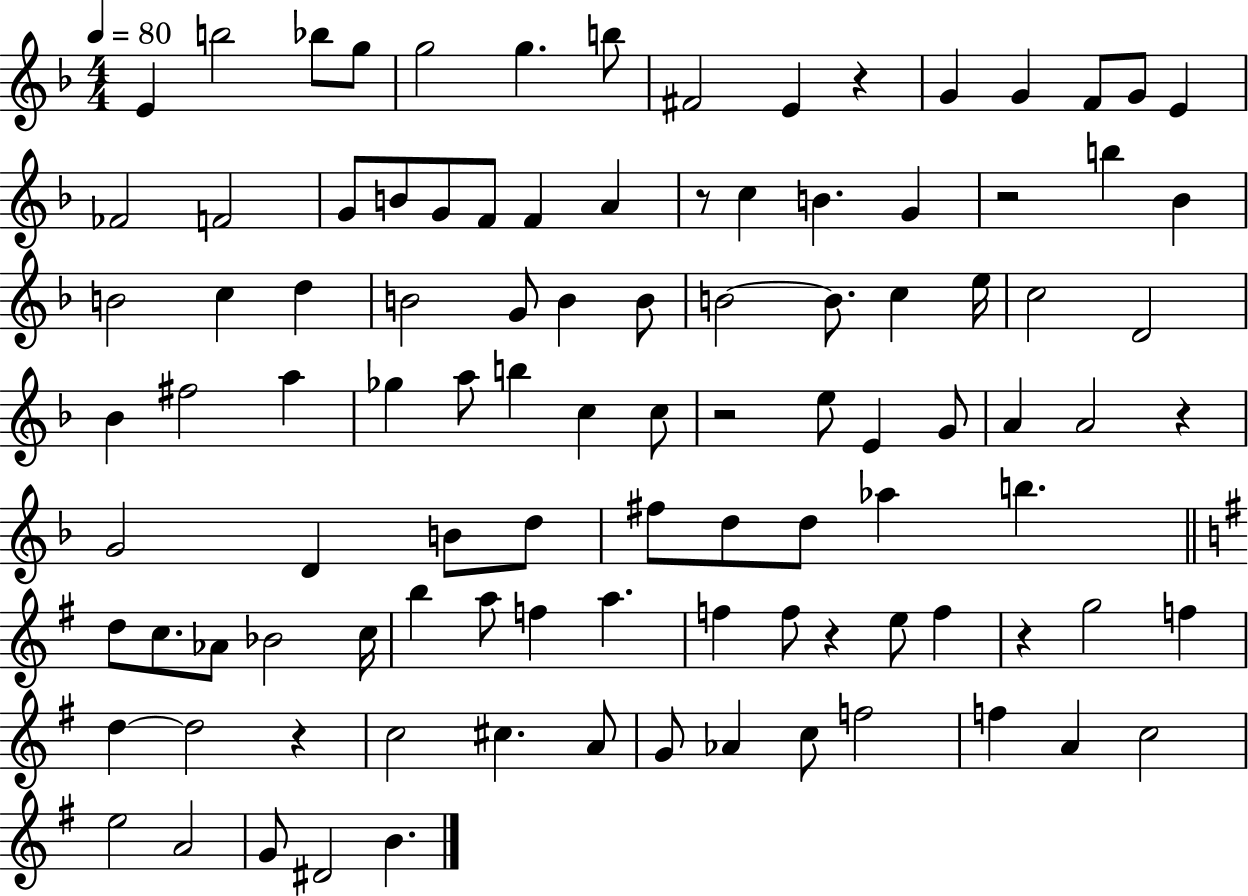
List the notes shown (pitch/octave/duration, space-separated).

E4/q B5/h Bb5/e G5/e G5/h G5/q. B5/e F#4/h E4/q R/q G4/q G4/q F4/e G4/e E4/q Fb4/h F4/h G4/e B4/e G4/e F4/e F4/q A4/q R/e C5/q B4/q. G4/q R/h B5/q Bb4/q B4/h C5/q D5/q B4/h G4/e B4/q B4/e B4/h B4/e. C5/q E5/s C5/h D4/h Bb4/q F#5/h A5/q Gb5/q A5/e B5/q C5/q C5/e R/h E5/e E4/q G4/e A4/q A4/h R/q G4/h D4/q B4/e D5/e F#5/e D5/e D5/e Ab5/q B5/q. D5/e C5/e. Ab4/e Bb4/h C5/s B5/q A5/e F5/q A5/q. F5/q F5/e R/q E5/e F5/q R/q G5/h F5/q D5/q D5/h R/q C5/h C#5/q. A4/e G4/e Ab4/q C5/e F5/h F5/q A4/q C5/h E5/h A4/h G4/e D#4/h B4/q.